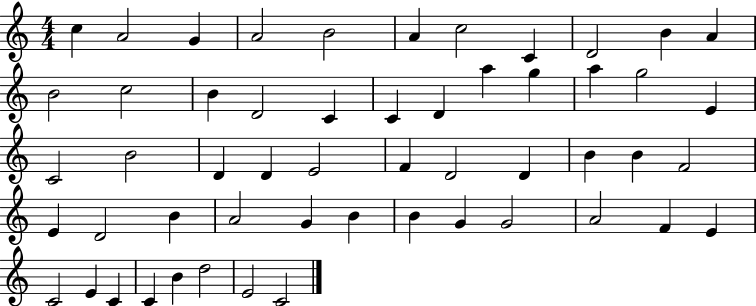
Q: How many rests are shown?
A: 0